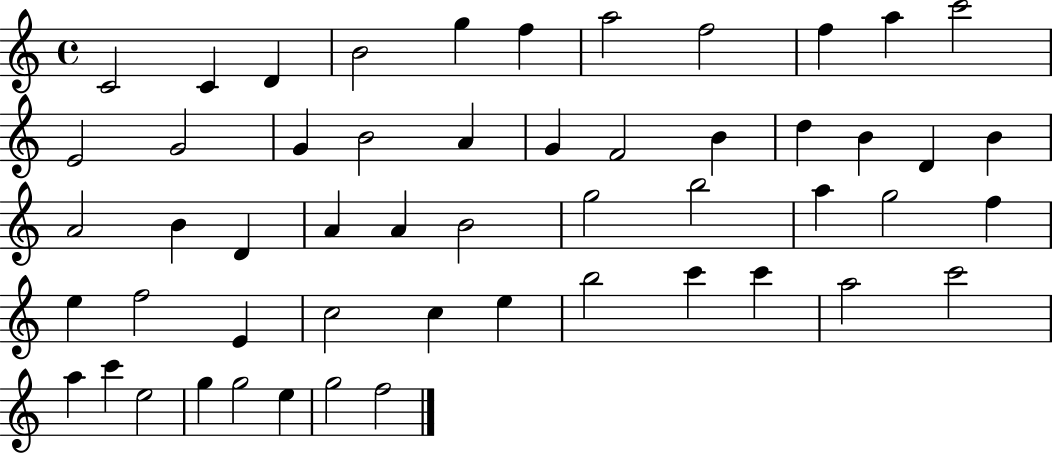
X:1
T:
M:C
L:1/8
K:C
C4 C2 D2 | B4 g2 f2 | a4 f4 | f2 a2 c'4 |
E4 G4 | G2 B4 A2 | G2 F4 B2 | d2 B2 D2 B2 |
A4 B2 D2 | A2 A2 B4 | g4 b4 | a2 g4 f2 |
e2 f4 E2 | c4 c2 e2 | b4 c'2 c'2 | a4 c'4 |
a2 c'2 e4 | g2 g4 e2 | g4 f4 |]